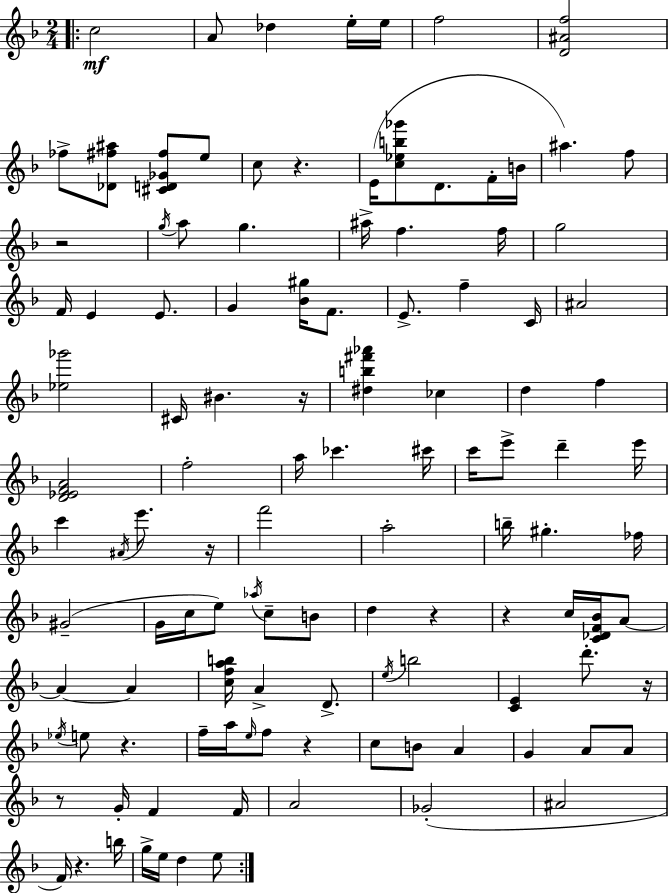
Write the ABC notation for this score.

X:1
T:
M:2/4
L:1/8
K:F
|: !mf!c4 | A _d2 .e/2 e/2 | f4 | [D^Af]4 |
!accent!_f [_D^f^a] [^C=D_G^f] e | c z3 | (E/2 [c_e=b_g'] D3/2 .F/2 =B/2 | ^a3) f |
z4 | {/g/2} a g3 | !accent!^a/2 f3 f/2 | g4 |
F/2 E2 E3/2 | G2 [B^g]/2 F3/2 | !accent!E3/2 !tenuto!f2 C/2 | ^A4 |
[_e_g']4 | ^C/2 ^B3 z/2 | [^d=b^f'_a']2 _c2 | d2 f2 |
[D_EFA]4 | .f4 | a/2 _c'3 ^c'/2 | c'/2 !accent!e' !tenuto!d'2 e'/2 |
c'2 {/^A/2} e'3/2 z/2 | f'4 | .a4 | !tenuto!=b/2 .^g3 _f/2 |
(!tenuto!^G4 | G/2 c/2 e) {/_a/2} !tenuto!c =B | d2 z2 | z2 c/2 [C_DFB]/2 A- |
A2- A2 | [cfa=b]/2 !accent!A2 !accent!D3/2 | {/e/2} =b4 | [CE]2 .d'3/2 z/2 |
{/_e/2} =e z3 | !tenuto!f/2 a/2 {e/2} f z2 | c =B A2 | G2 A A |
z .G/2 F2 F/2 | A4 | (._G4 | ^A4 |
F/2) z3 =b/2 | !accent!g/2 e/2 d2 e :|